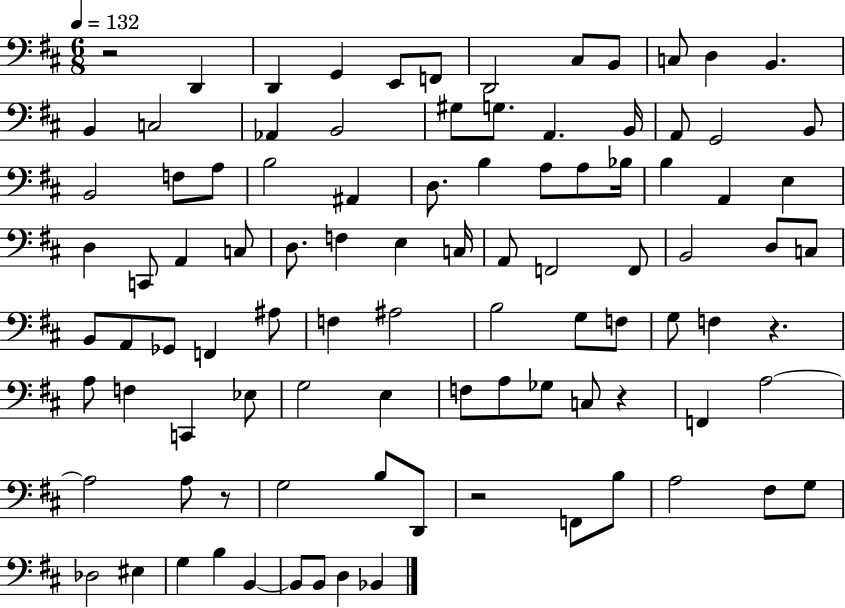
X:1
T:
M:6/8
L:1/8
Q:1/4=132
K:D clef=bass
z4 D,,2 | D,,2 G,,2 E,, =F,, | D,,4 C, B,, | =C, D,2 B,,3 |
B,,2 =C,4 | _A,,2 B,,4 | ^G, =G,3/2 A,,3 B,,/2 | A,, G,,4 B,, |
B,,4 =F, A, | B,4 ^A,,2 | D,3/2 B,2 A, A, _B,/2 | B,2 A,,2 E,2 |
D,2 =C,, A,,2 =C, | D,3/2 =F,2 E,2 =C,/2 | A,, =F,,4 =F,, | B,,4 D, =C, |
B,, A,, _G,, =F,,2 ^A, | =F,2 ^A,4 | B,4 G, =F, | G, =F,2 z3 |
A, =F,2 =C,,2 _E, | G,4 E,2 | =F, A, _G, =C, z2 | =F,,2 A,4- |
A,4 A, z | G,4 B, D,, | z4 =F,, B, | A,4 F, G, |
_D,4 ^E,2 | G,2 B,2 B,,2- | B,, B,, D,2 _B,,2 |]